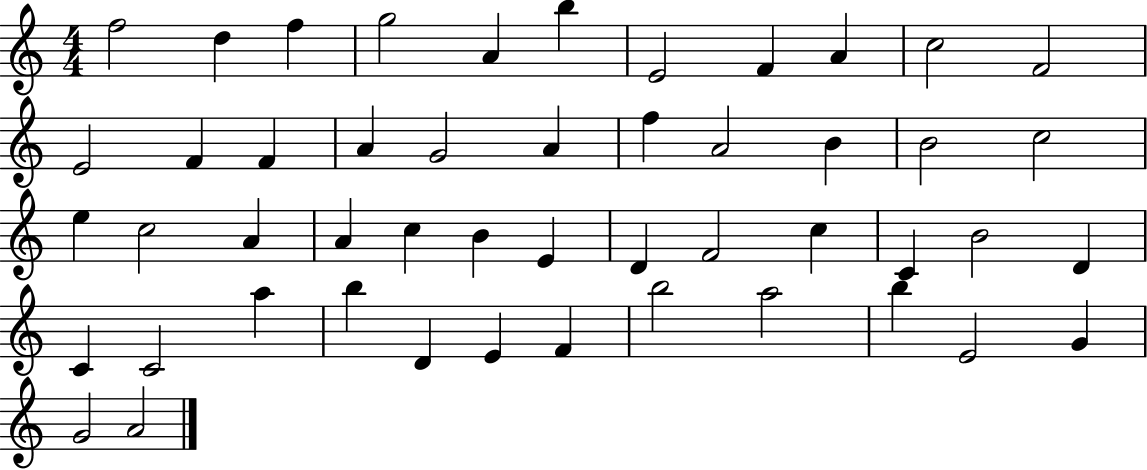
F5/h D5/q F5/q G5/h A4/q B5/q E4/h F4/q A4/q C5/h F4/h E4/h F4/q F4/q A4/q G4/h A4/q F5/q A4/h B4/q B4/h C5/h E5/q C5/h A4/q A4/q C5/q B4/q E4/q D4/q F4/h C5/q C4/q B4/h D4/q C4/q C4/h A5/q B5/q D4/q E4/q F4/q B5/h A5/h B5/q E4/h G4/q G4/h A4/h